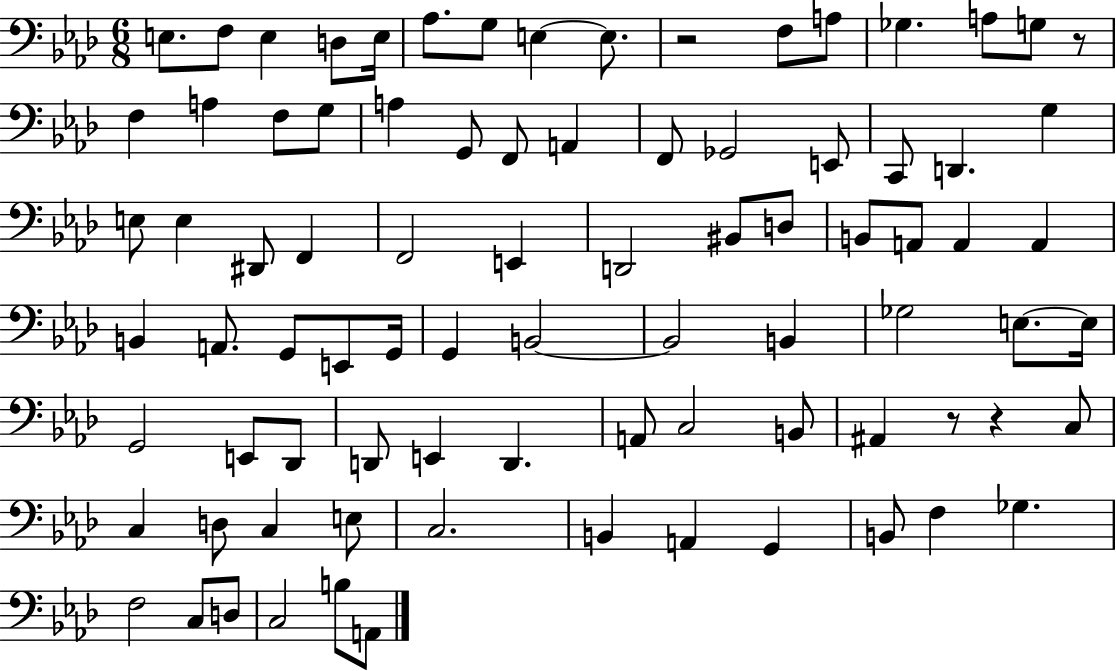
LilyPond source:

{
  \clef bass
  \numericTimeSignature
  \time 6/8
  \key aes \major
  e8. f8 e4 d8 e16 | aes8. g8 e4~ e8. | r2 f8 a8 | ges4. a8 g8 r8 | \break f4 a4 f8 g8 | a4 g,8 f,8 a,4 | f,8 ges,2 e,8 | c,8 d,4. g4 | \break e8 e4 dis,8 f,4 | f,2 e,4 | d,2 bis,8 d8 | b,8 a,8 a,4 a,4 | \break b,4 a,8. g,8 e,8 g,16 | g,4 b,2~ | b,2 b,4 | ges2 e8.~ e16 | \break g,2 e,8 des,8 | d,8 e,4 d,4. | a,8 c2 b,8 | ais,4 r8 r4 c8 | \break c4 d8 c4 e8 | c2. | b,4 a,4 g,4 | b,8 f4 ges4. | \break f2 c8 d8 | c2 b8 a,8 | \bar "|."
}